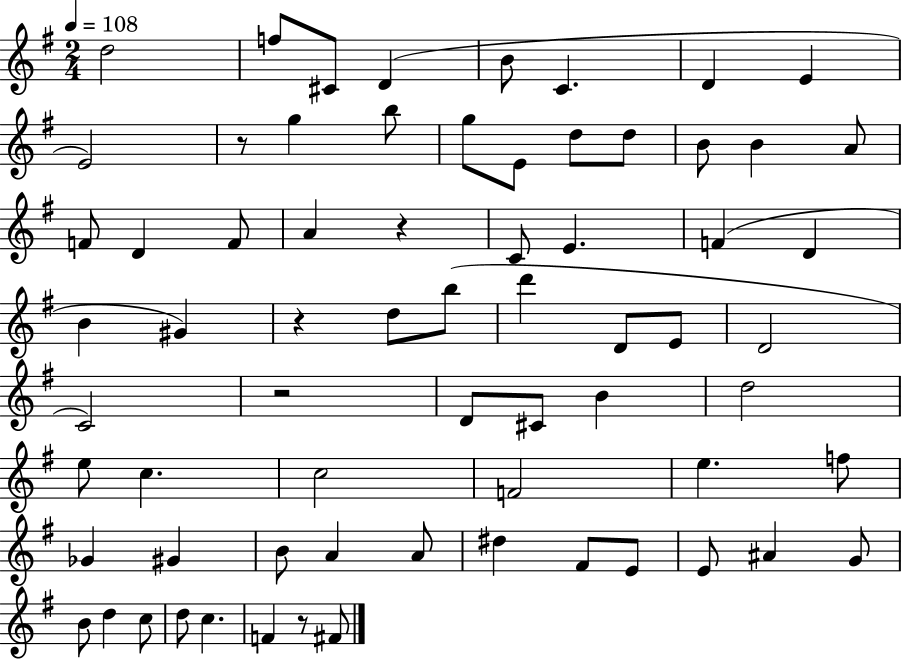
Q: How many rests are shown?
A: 5